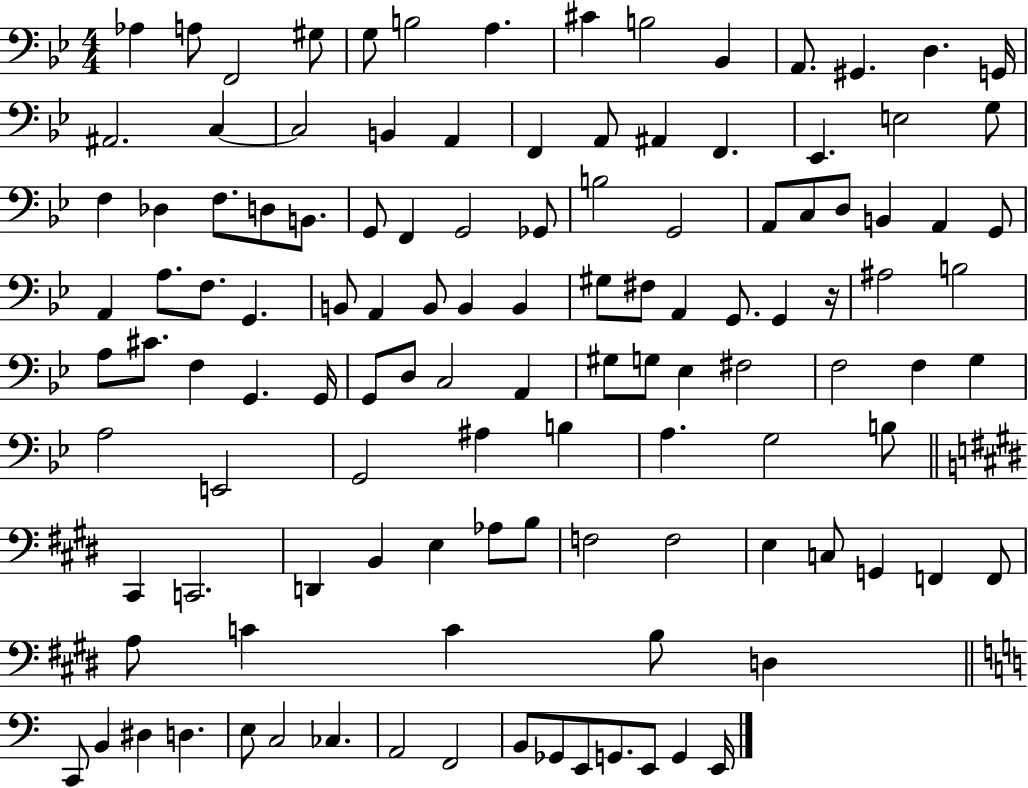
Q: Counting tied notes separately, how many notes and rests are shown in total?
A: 119